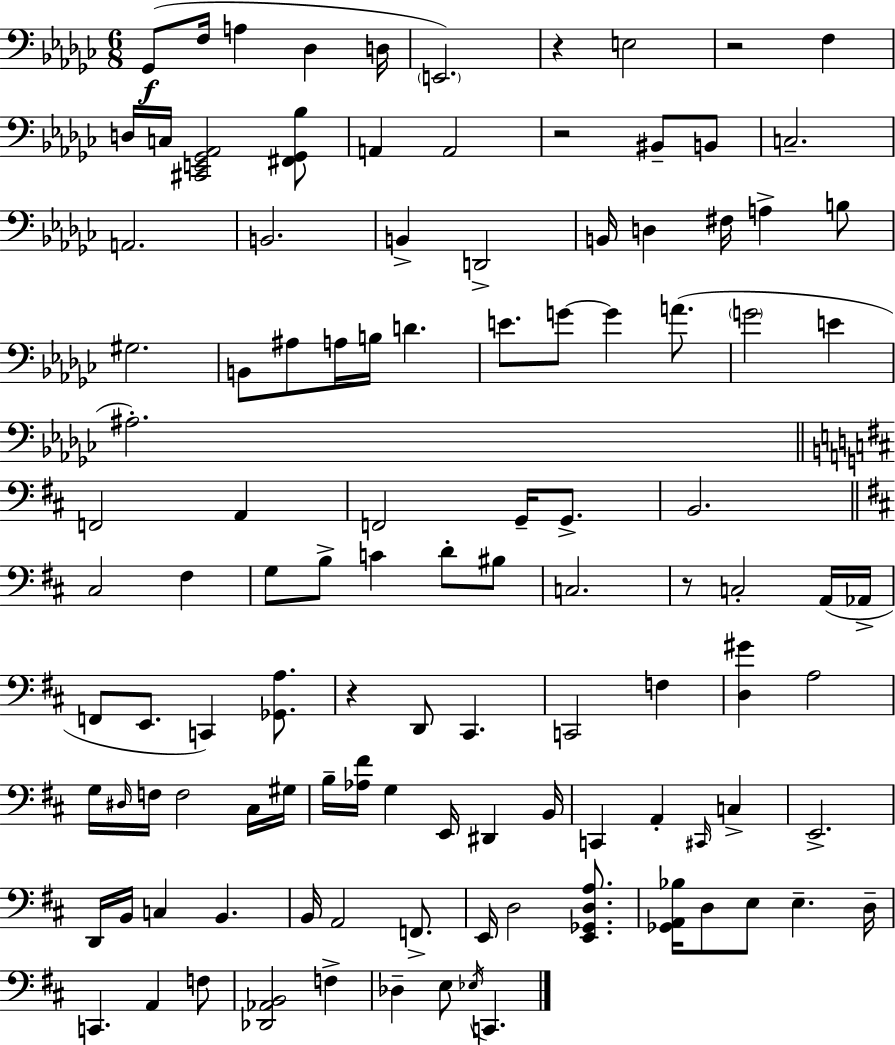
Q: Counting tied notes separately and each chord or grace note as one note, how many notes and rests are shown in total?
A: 112